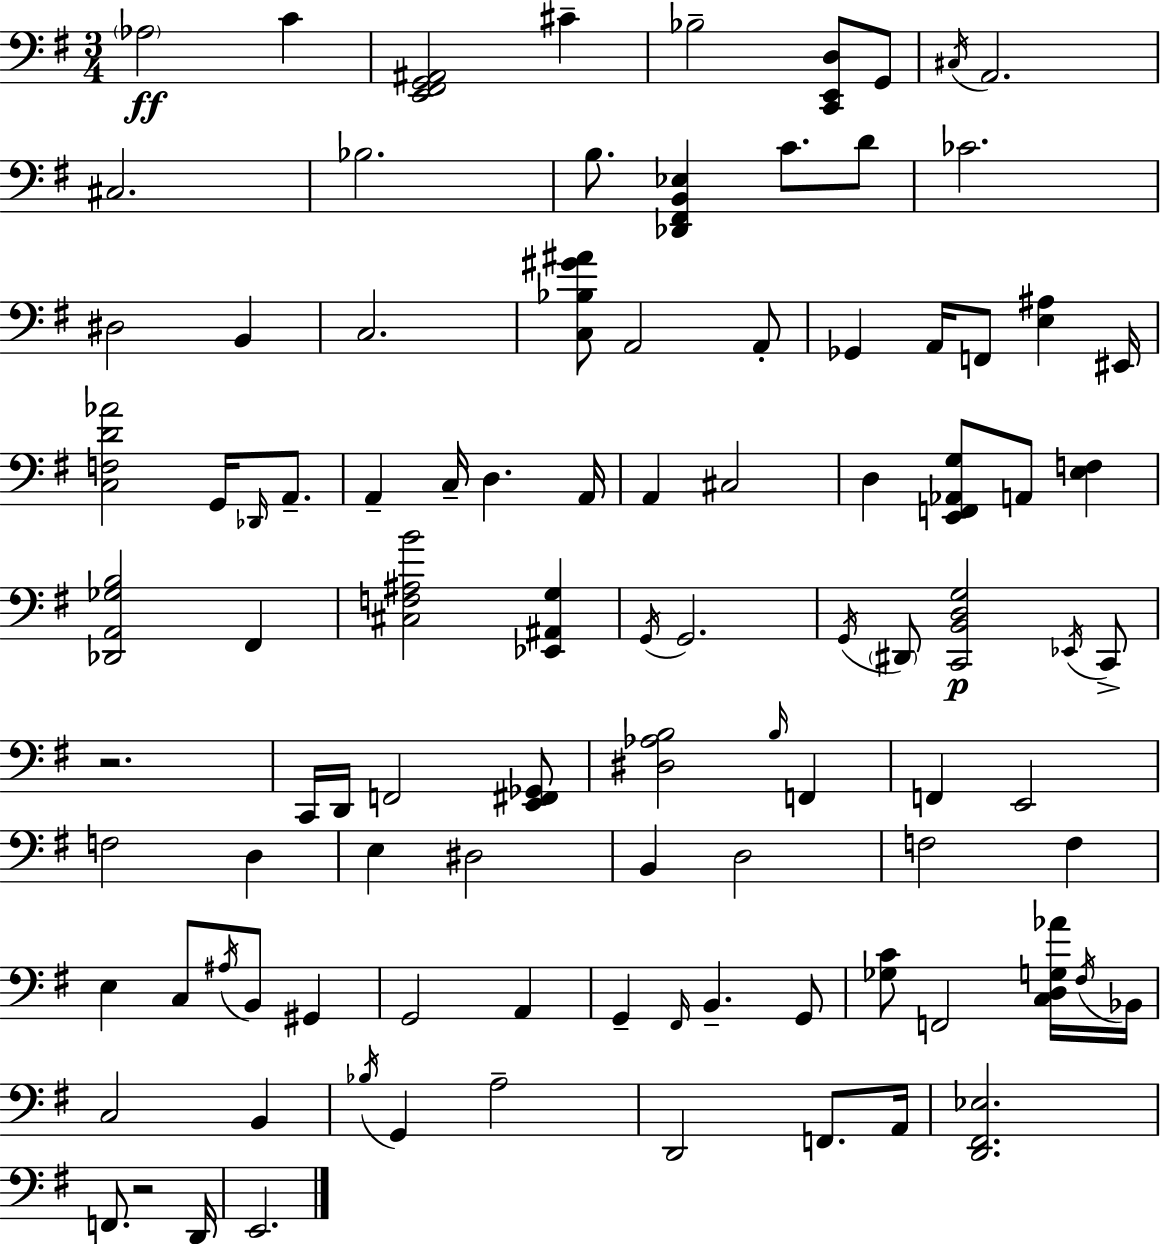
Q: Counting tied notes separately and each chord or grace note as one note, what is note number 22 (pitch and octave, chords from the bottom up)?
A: A2